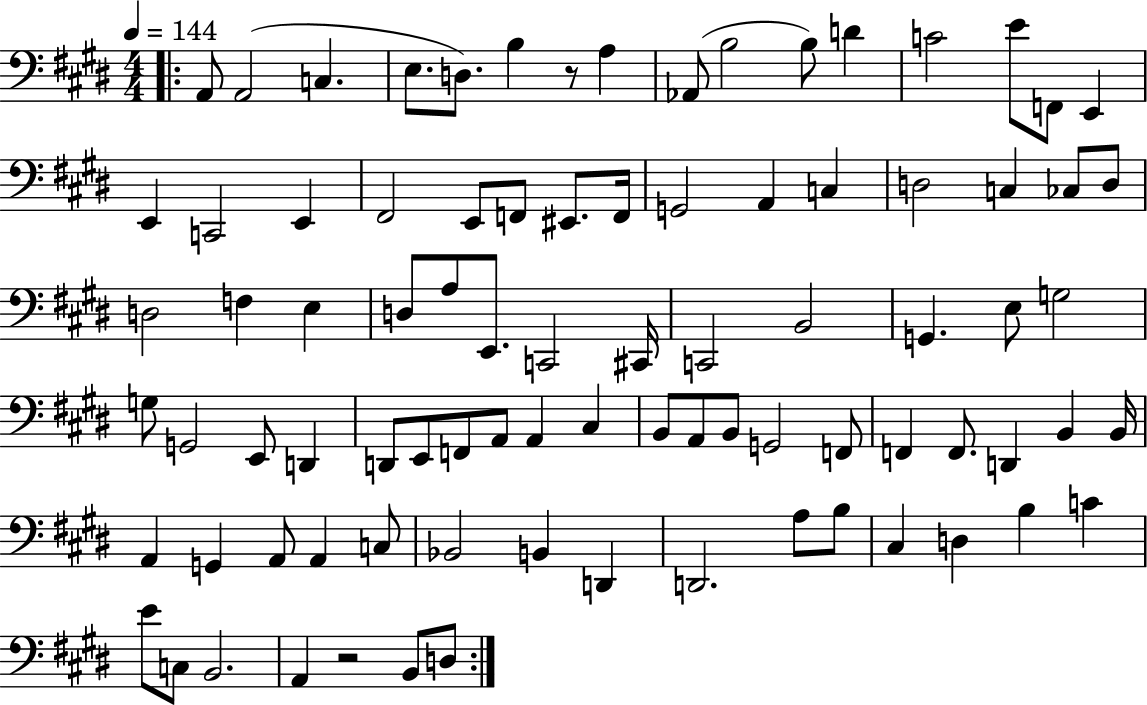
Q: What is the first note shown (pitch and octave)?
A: A2